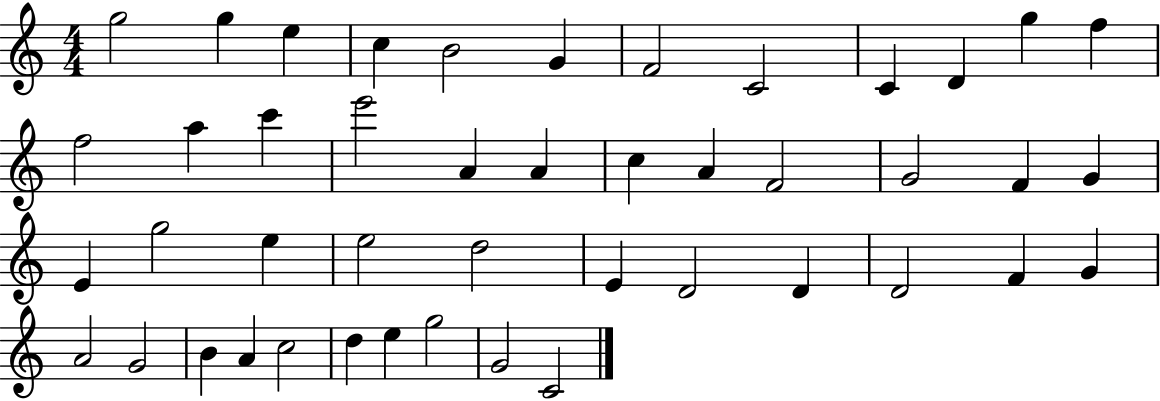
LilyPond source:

{
  \clef treble
  \numericTimeSignature
  \time 4/4
  \key c \major
  g''2 g''4 e''4 | c''4 b'2 g'4 | f'2 c'2 | c'4 d'4 g''4 f''4 | \break f''2 a''4 c'''4 | e'''2 a'4 a'4 | c''4 a'4 f'2 | g'2 f'4 g'4 | \break e'4 g''2 e''4 | e''2 d''2 | e'4 d'2 d'4 | d'2 f'4 g'4 | \break a'2 g'2 | b'4 a'4 c''2 | d''4 e''4 g''2 | g'2 c'2 | \break \bar "|."
}